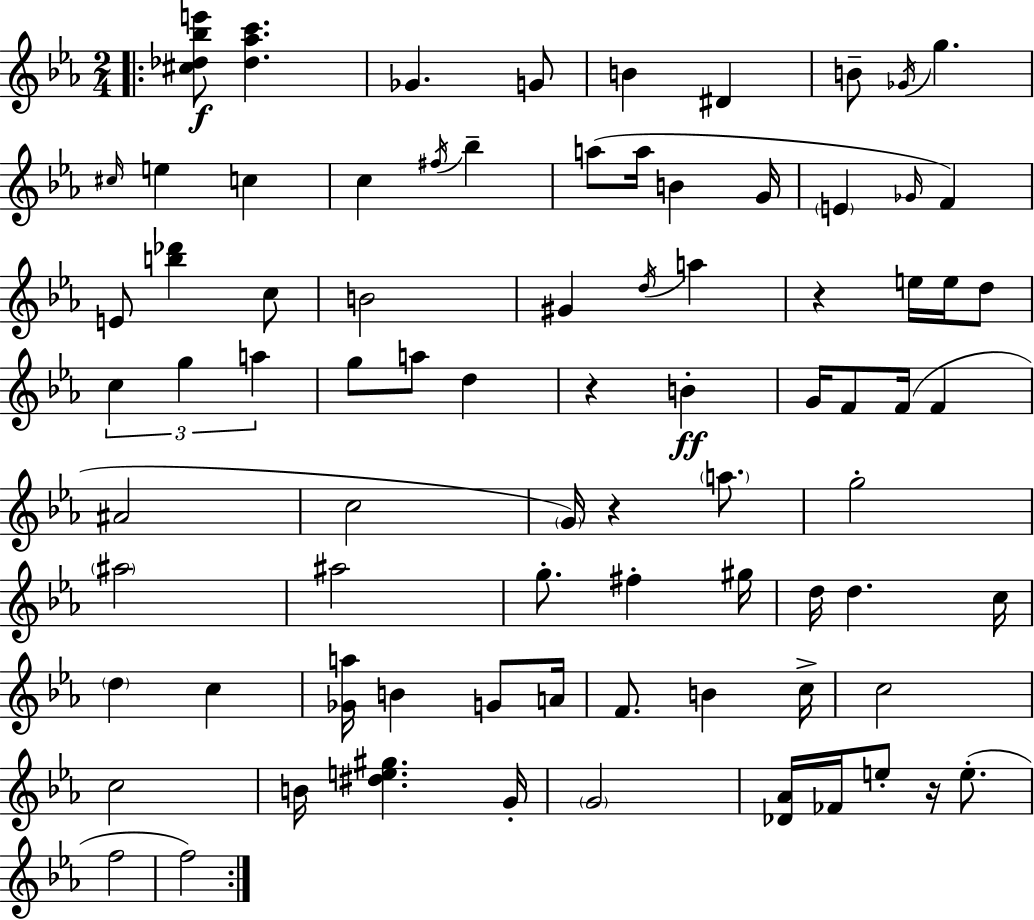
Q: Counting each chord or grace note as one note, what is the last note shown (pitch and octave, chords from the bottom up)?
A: F5